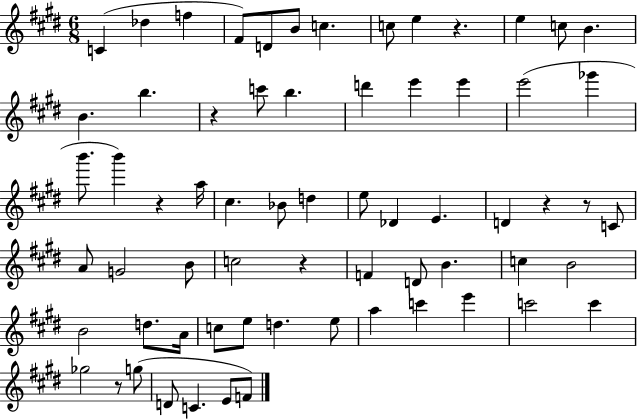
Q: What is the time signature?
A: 6/8